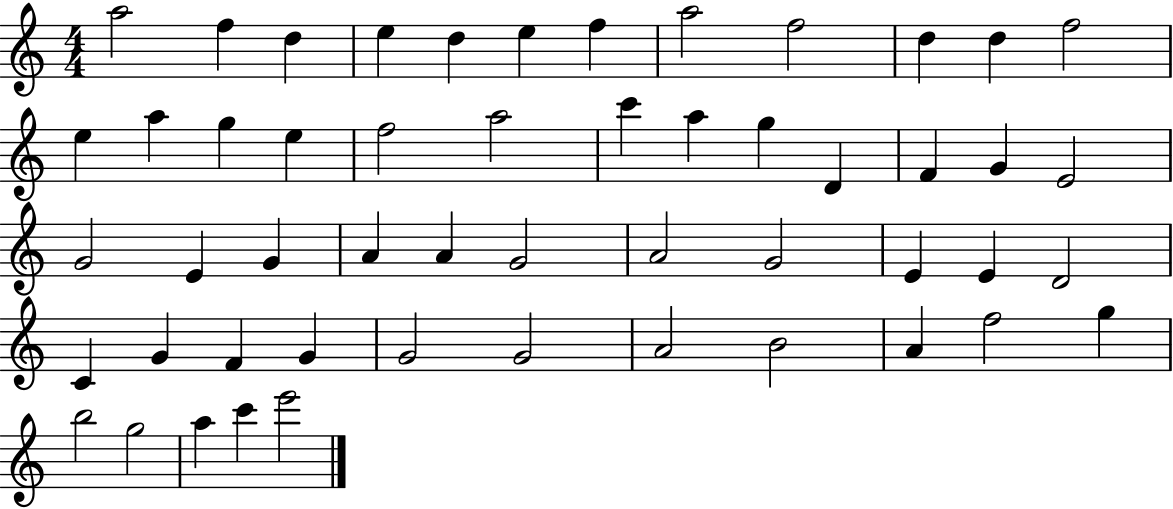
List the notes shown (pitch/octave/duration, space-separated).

A5/h F5/q D5/q E5/q D5/q E5/q F5/q A5/h F5/h D5/q D5/q F5/h E5/q A5/q G5/q E5/q F5/h A5/h C6/q A5/q G5/q D4/q F4/q G4/q E4/h G4/h E4/q G4/q A4/q A4/q G4/h A4/h G4/h E4/q E4/q D4/h C4/q G4/q F4/q G4/q G4/h G4/h A4/h B4/h A4/q F5/h G5/q B5/h G5/h A5/q C6/q E6/h